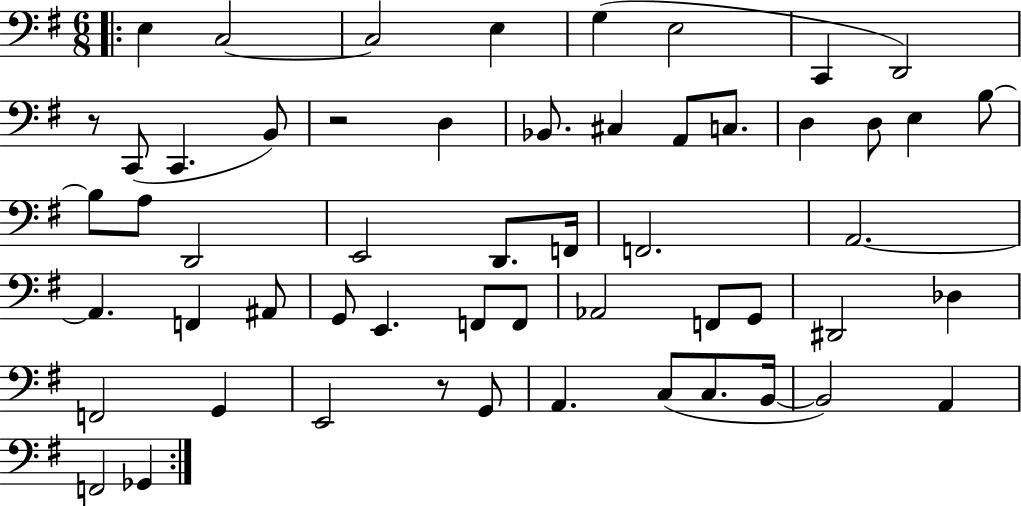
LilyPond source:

{
  \clef bass
  \numericTimeSignature
  \time 6/8
  \key g \major
  \repeat volta 2 { \bar ".|:" e4 c2~ | c2 e4 | g4( e2 | c,4 d,2) | \break r8 c,8( c,4. b,8) | r2 d4 | bes,8. cis4 a,8 c8. | d4 d8 e4 b8~ | \break b8 a8 d,2 | e,2 d,8. f,16 | f,2. | a,2.~ | \break a,4. f,4 ais,8 | g,8 e,4. f,8 f,8 | aes,2 f,8 g,8 | dis,2 des4 | \break f,2 g,4 | e,2 r8 g,8 | a,4. c8( c8. b,16~ | b,2) a,4 | \break f,2 ges,4 | }
}